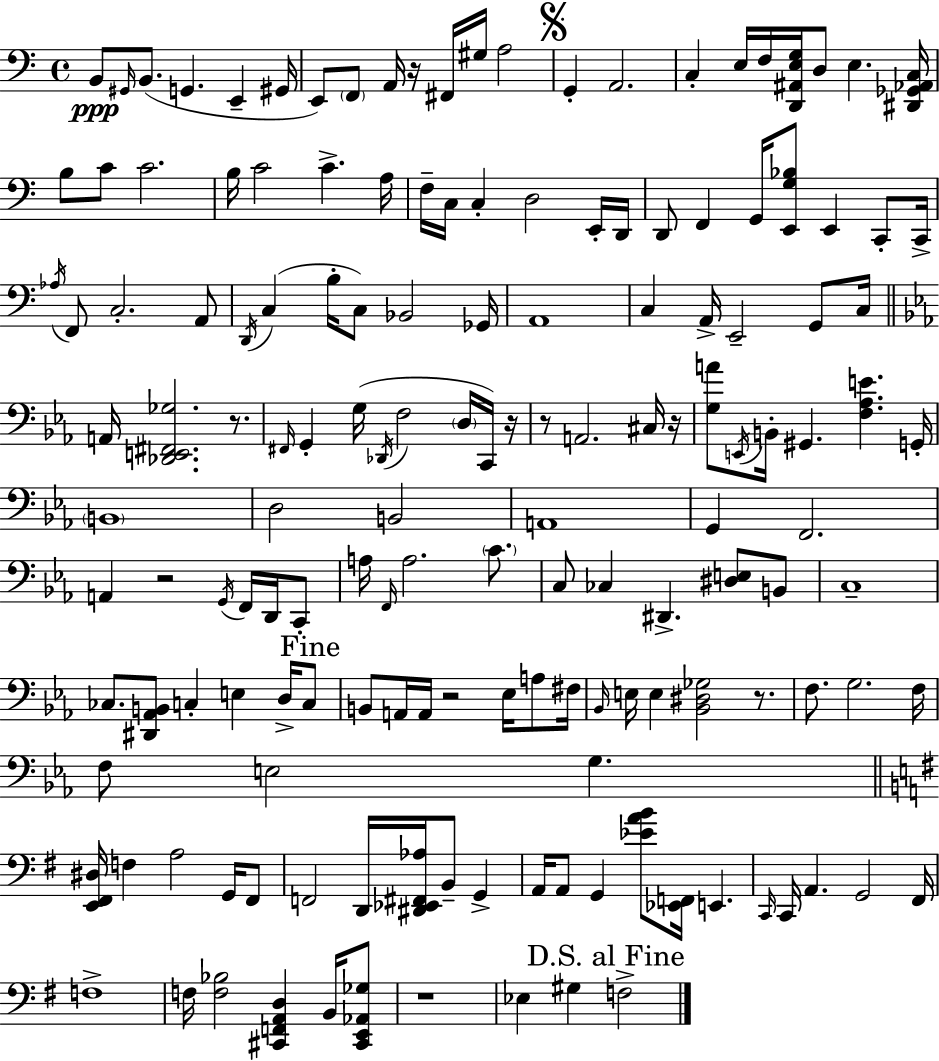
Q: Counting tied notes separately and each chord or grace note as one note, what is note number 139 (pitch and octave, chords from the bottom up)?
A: F3